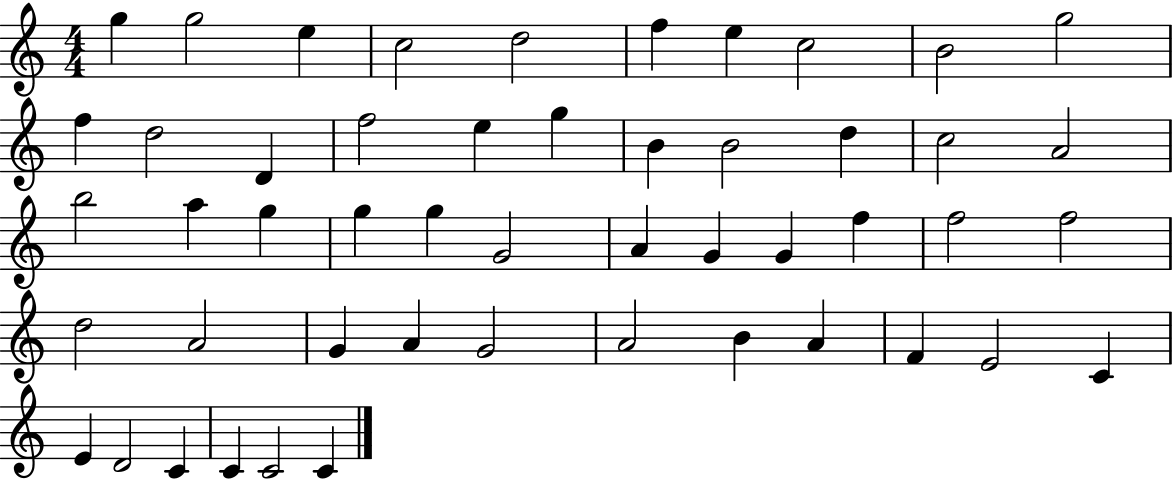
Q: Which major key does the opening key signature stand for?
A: C major